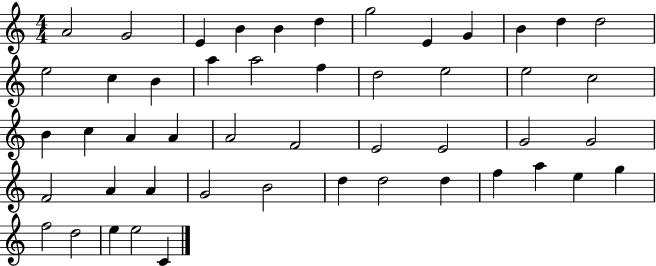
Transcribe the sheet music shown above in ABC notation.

X:1
T:
M:4/4
L:1/8
K:C
A4 G4 | E2 B2 B2 d2 | g4 E2 G2 | B2 d2 d4 |
e4 c2 B2 | a2 a4 f2 | d4 e4 | e4 c4 |
B2 c2 A2 A2 | A4 F4 | E4 E4 | G4 G4 |
F4 A2 A2 | G4 B4 | d2 d4 d2 | f2 a2 e2 g2 |
f4 d4 | e2 e4 C2 |]